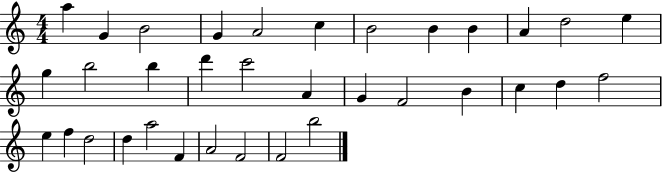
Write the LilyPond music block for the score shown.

{
  \clef treble
  \numericTimeSignature
  \time 4/4
  \key c \major
  a''4 g'4 b'2 | g'4 a'2 c''4 | b'2 b'4 b'4 | a'4 d''2 e''4 | \break g''4 b''2 b''4 | d'''4 c'''2 a'4 | g'4 f'2 b'4 | c''4 d''4 f''2 | \break e''4 f''4 d''2 | d''4 a''2 f'4 | a'2 f'2 | f'2 b''2 | \break \bar "|."
}